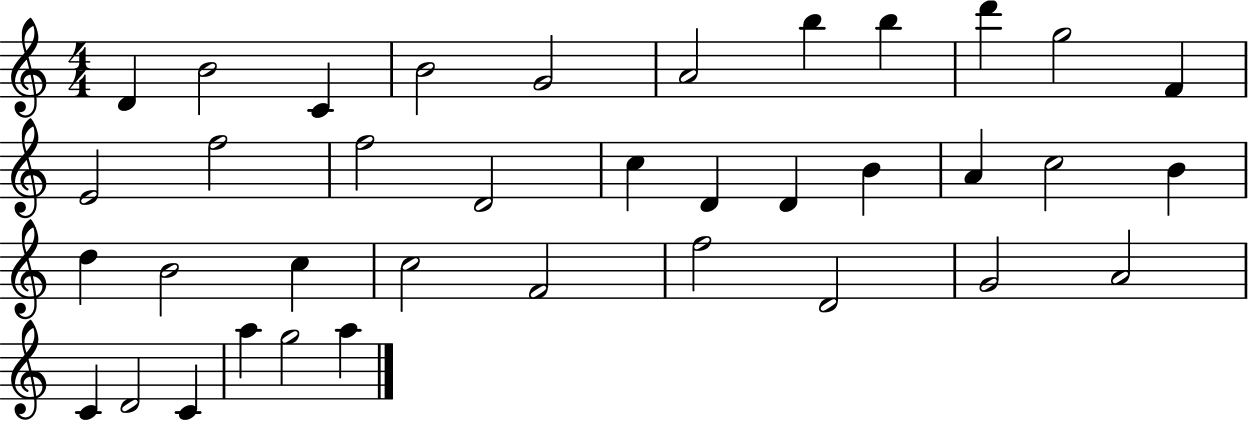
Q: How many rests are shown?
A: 0